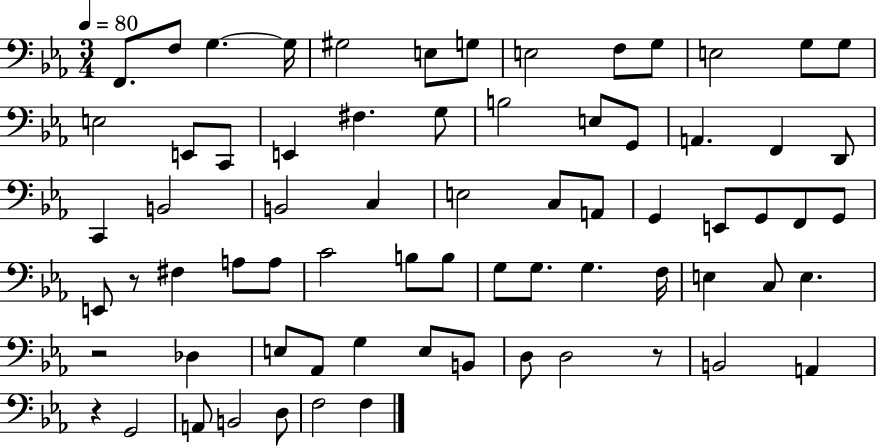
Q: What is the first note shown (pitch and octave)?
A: F2